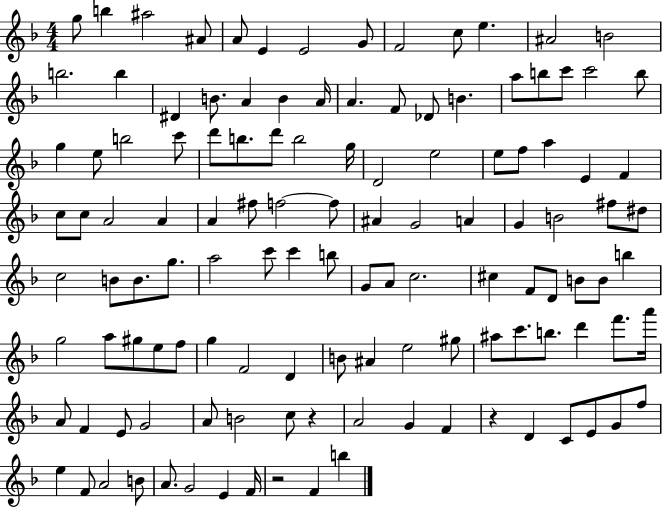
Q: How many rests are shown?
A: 3